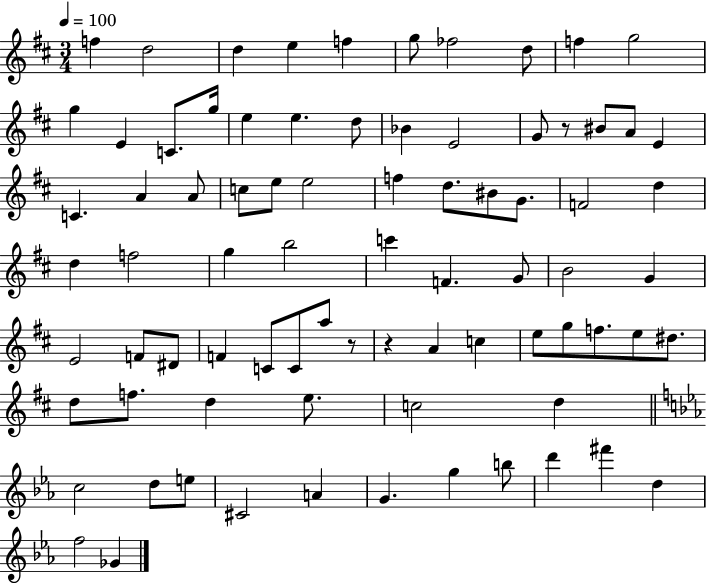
X:1
T:
M:3/4
L:1/8
Q:1/4=100
K:D
=f2 d4 | d2 e2 =f2 | g _f4 d | =f2 g4 |
g2 E2 =C3/2 g/2 | e2 e3 d | _B2 E4 | G z ^B A E2 |
=C3 A2 A | =c e e4 | =f2 d3/2 ^B G3/2 | =F4 d2 |
d2 =f4 | g2 b4 | =c'2 =F3 G | B4 G2 |
E4 =F ^D | =F2 =C =C a z | z2 A2 =c2 | e g =f3/2 e ^d3/2 |
d =f3/2 d2 e3/2 | =c4 d2 ||
K:Cm
c4 d =e | ^C4 =A2 | G3 g2 =b | d'2 ^f'2 d2 |
f4 _G2 |]